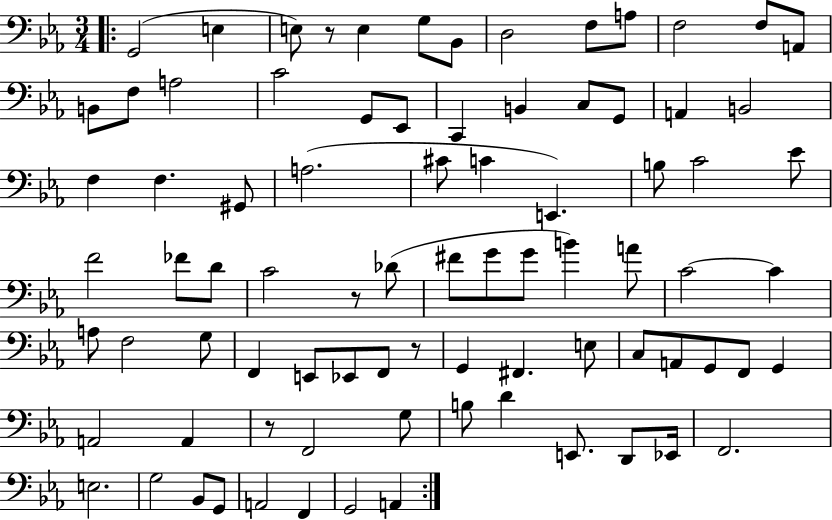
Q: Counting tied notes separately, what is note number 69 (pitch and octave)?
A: D2